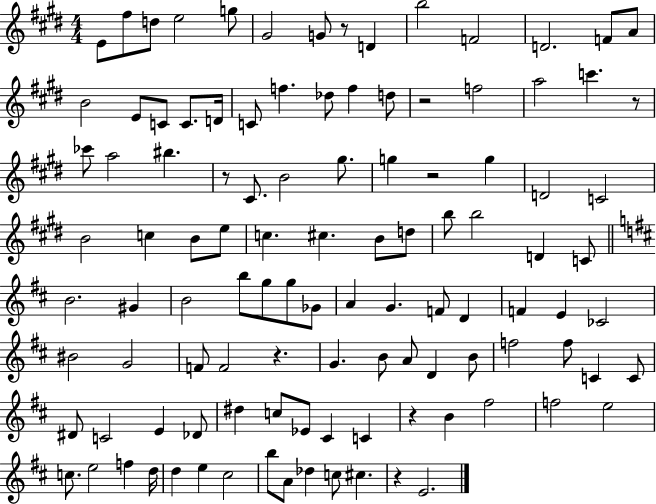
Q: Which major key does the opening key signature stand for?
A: E major